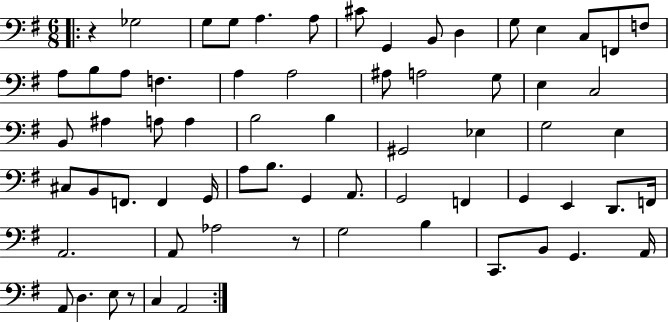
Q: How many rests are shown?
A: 3